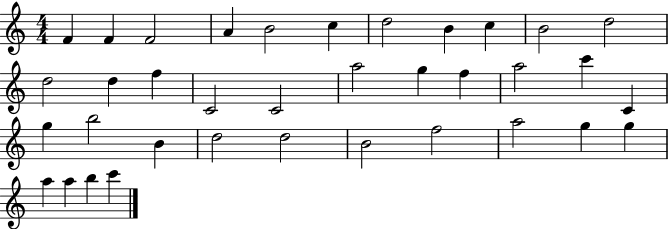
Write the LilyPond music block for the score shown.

{
  \clef treble
  \numericTimeSignature
  \time 4/4
  \key c \major
  f'4 f'4 f'2 | a'4 b'2 c''4 | d''2 b'4 c''4 | b'2 d''2 | \break d''2 d''4 f''4 | c'2 c'2 | a''2 g''4 f''4 | a''2 c'''4 c'4 | \break g''4 b''2 b'4 | d''2 d''2 | b'2 f''2 | a''2 g''4 g''4 | \break a''4 a''4 b''4 c'''4 | \bar "|."
}